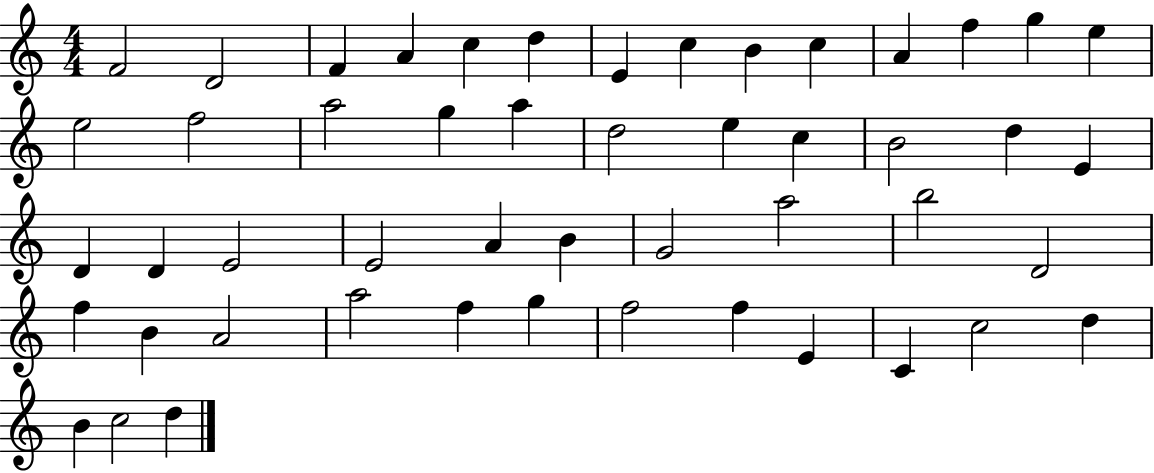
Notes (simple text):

F4/h D4/h F4/q A4/q C5/q D5/q E4/q C5/q B4/q C5/q A4/q F5/q G5/q E5/q E5/h F5/h A5/h G5/q A5/q D5/h E5/q C5/q B4/h D5/q E4/q D4/q D4/q E4/h E4/h A4/q B4/q G4/h A5/h B5/h D4/h F5/q B4/q A4/h A5/h F5/q G5/q F5/h F5/q E4/q C4/q C5/h D5/q B4/q C5/h D5/q